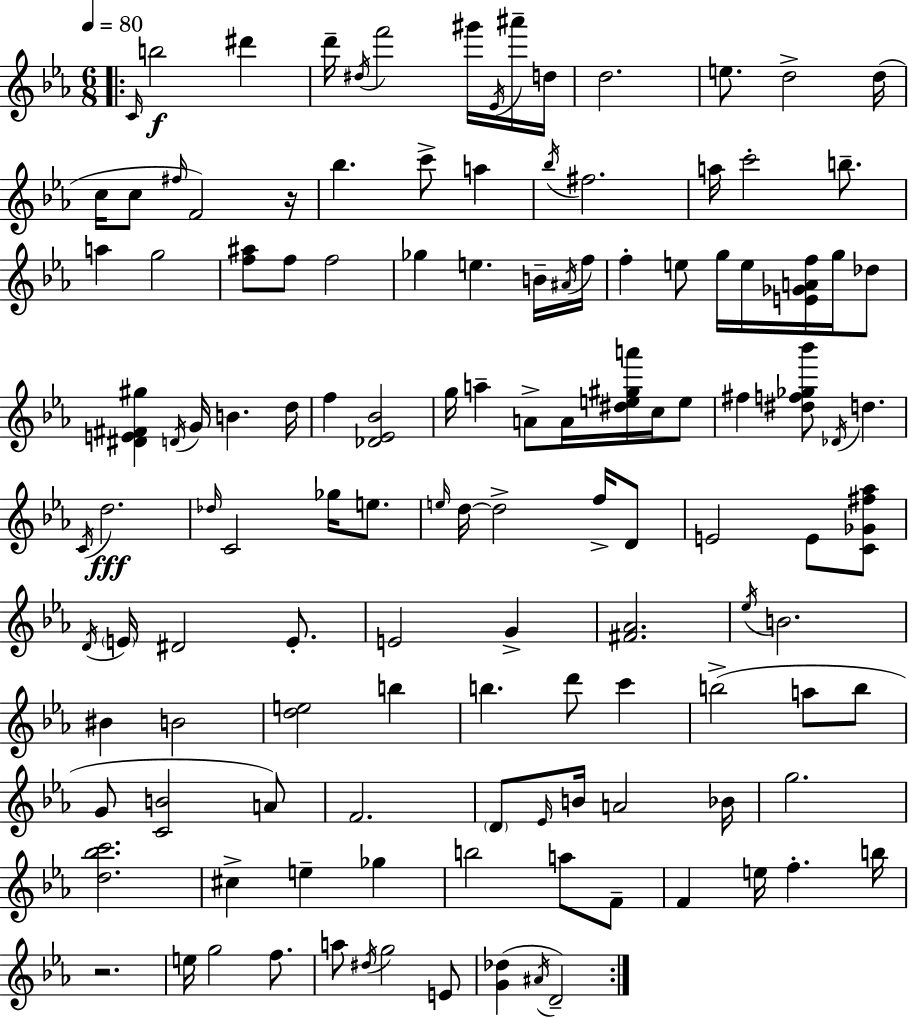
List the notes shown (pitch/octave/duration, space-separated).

{C4/s} B5/h D#6/q D6/s {D#5/s} F6/h G#6/s {Eb4/s} A#6/s D5/s D5/h. E5/e. D5/h D5/s C5/s C5/e {F#5/s} F4/h R/s Bb5/q. C6/e A5/q {Bb5/s} F#5/h. A5/s C6/h B5/e. A5/q G5/h [F5,A#5]/e F5/e F5/h Gb5/q E5/q. B4/s {A#4/s} F5/s F5/q E5/e G5/s E5/s [E4,Gb4,A4,F5]/s G5/s Db5/e [D#4,E4,F#4,G#5]/q {D4/s} G4/s B4/q. D5/s F5/q [Db4,Eb4,Bb4]/h G5/s A5/q A4/e A4/s [D#5,E5,G#5,A6]/s C5/s E5/e F#5/q [D#5,F5,Gb5,Bb6]/e {Db4/s} D5/q. {C4/s} D5/h. {Db5/s} C4/h Gb5/s E5/e. {E5/s} D5/s D5/h F5/s D4/e E4/h E4/e [C4,Gb4,F#5,Ab5]/e {D4/s} E4/s D#4/h E4/e. E4/h G4/q [F#4,Ab4]/h. {Eb5/s} B4/h. B#4/q B4/h [D5,E5]/h B5/q B5/q. D6/e C6/q B5/h A5/e B5/e G4/e [C4,B4]/h A4/e F4/h. D4/e {Eb4/s} B4/s A4/h Bb4/s G5/h. [D5,Bb5,C6]/h. C#5/q E5/q Gb5/q B5/h A5/e F4/e F4/q E5/s F5/q. B5/s R/h. E5/s G5/h F5/e. A5/e {D#5/s} G5/h E4/e [G4,Db5]/q {A#4/s} D4/h